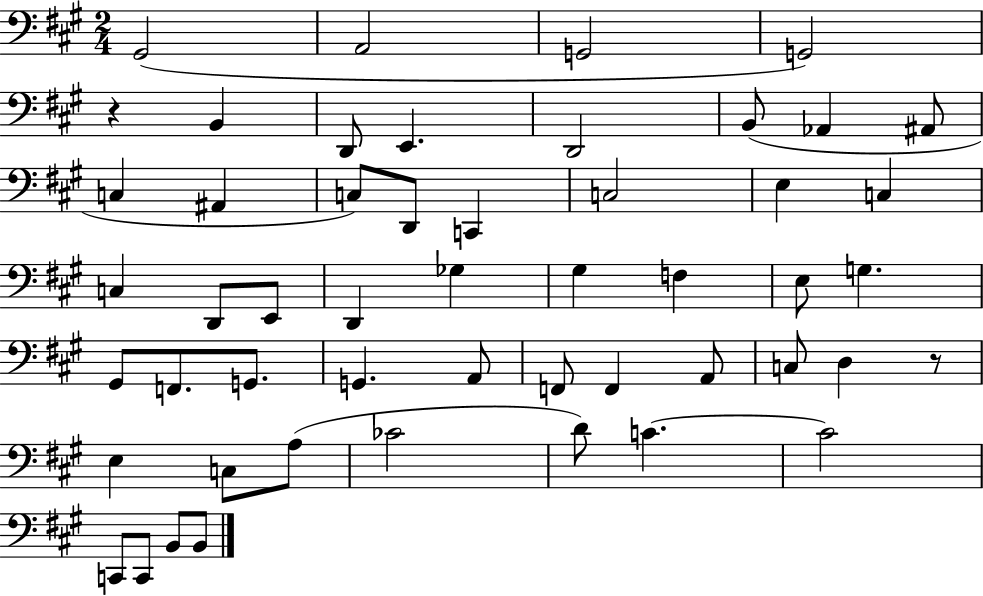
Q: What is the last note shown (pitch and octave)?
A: B2